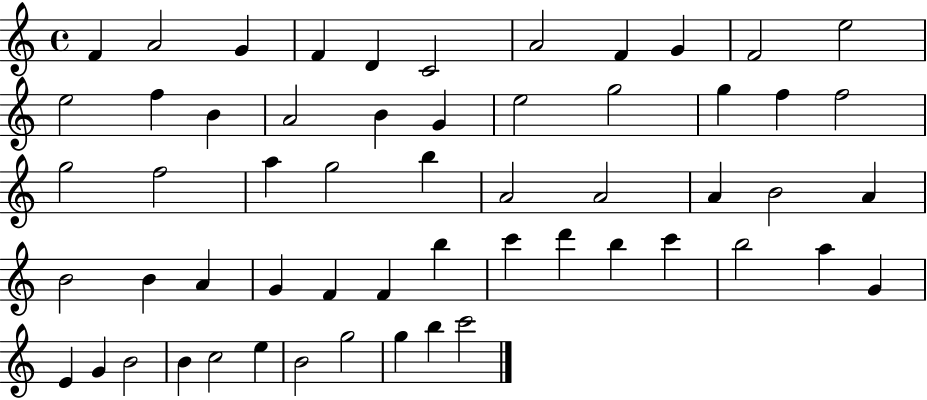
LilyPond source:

{
  \clef treble
  \time 4/4
  \defaultTimeSignature
  \key c \major
  f'4 a'2 g'4 | f'4 d'4 c'2 | a'2 f'4 g'4 | f'2 e''2 | \break e''2 f''4 b'4 | a'2 b'4 g'4 | e''2 g''2 | g''4 f''4 f''2 | \break g''2 f''2 | a''4 g''2 b''4 | a'2 a'2 | a'4 b'2 a'4 | \break b'2 b'4 a'4 | g'4 f'4 f'4 b''4 | c'''4 d'''4 b''4 c'''4 | b''2 a''4 g'4 | \break e'4 g'4 b'2 | b'4 c''2 e''4 | b'2 g''2 | g''4 b''4 c'''2 | \break \bar "|."
}